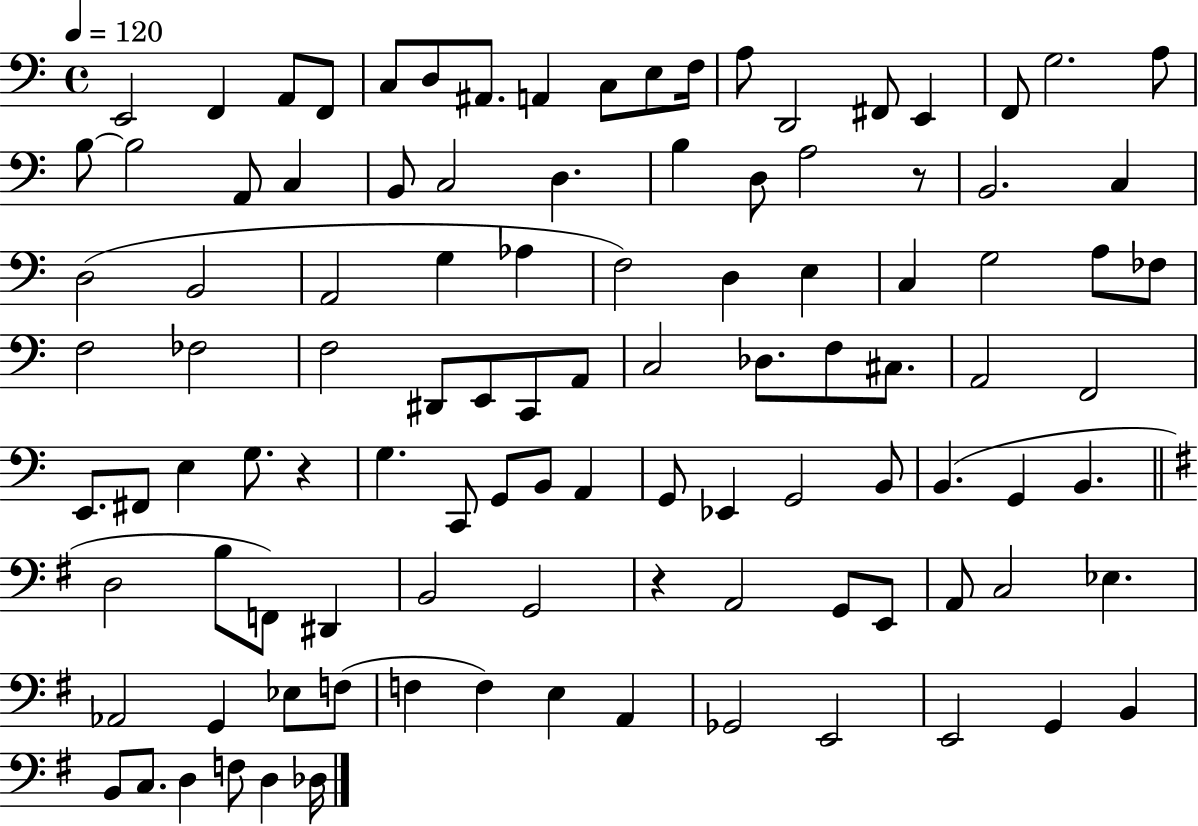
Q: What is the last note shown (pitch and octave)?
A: Db3